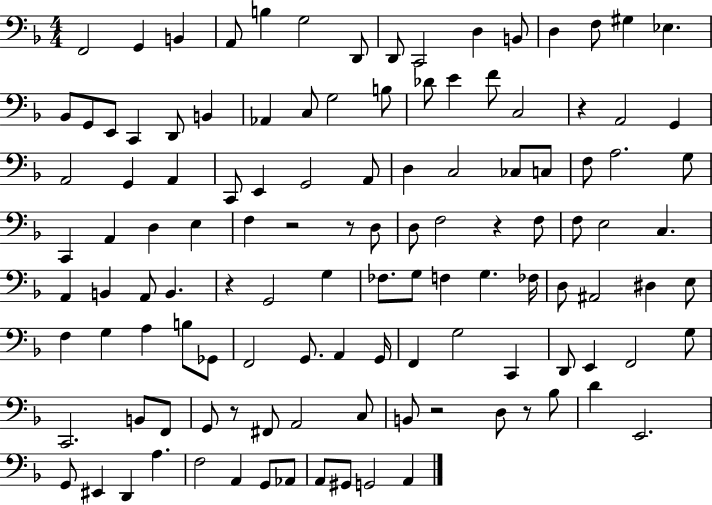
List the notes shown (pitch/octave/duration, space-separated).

F2/h G2/q B2/q A2/e B3/q G3/h D2/e D2/e C2/h D3/q B2/e D3/q F3/e G#3/q Eb3/q. Bb2/e G2/e E2/e C2/q D2/e B2/q Ab2/q C3/e G3/h B3/e Db4/e E4/q F4/e C3/h R/q A2/h G2/q A2/h G2/q A2/q C2/e E2/q G2/h A2/e D3/q C3/h Cb3/e C3/e F3/e A3/h. G3/e C2/q A2/q D3/q E3/q F3/q R/h R/e D3/e D3/e F3/h R/q F3/e F3/e E3/h C3/q. A2/q B2/q A2/e B2/q. R/q G2/h G3/q Fb3/e. G3/e F3/q G3/q. Fb3/s D3/e A#2/h D#3/q E3/e F3/q G3/q A3/q B3/e Gb2/e F2/h G2/e. A2/q G2/s F2/q G3/h C2/q D2/e E2/q F2/h G3/e C2/h. B2/e F2/e G2/e R/e F#2/e A2/h C3/e B2/e R/h D3/e R/e Bb3/e D4/q E2/h. G2/e E#2/q D2/q A3/q. F3/h A2/q G2/e Ab2/e A2/e G#2/e G2/h A2/q